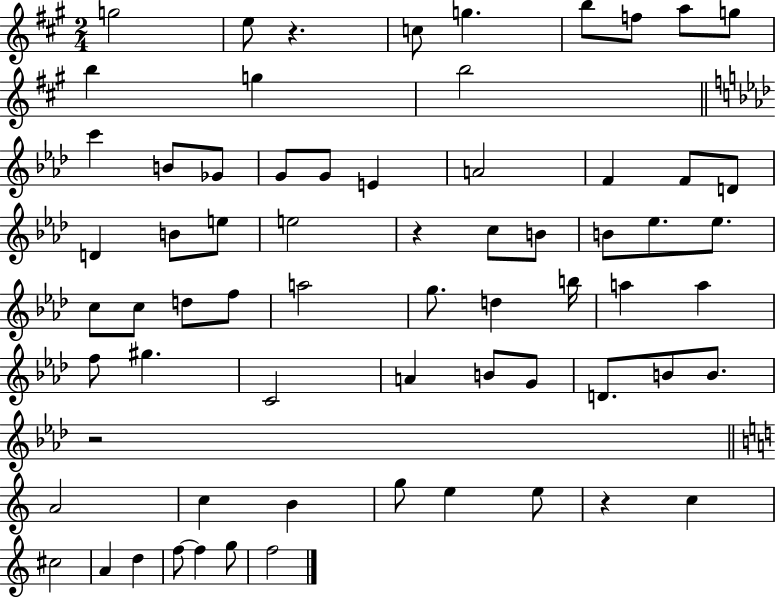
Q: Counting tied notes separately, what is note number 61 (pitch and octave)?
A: F5